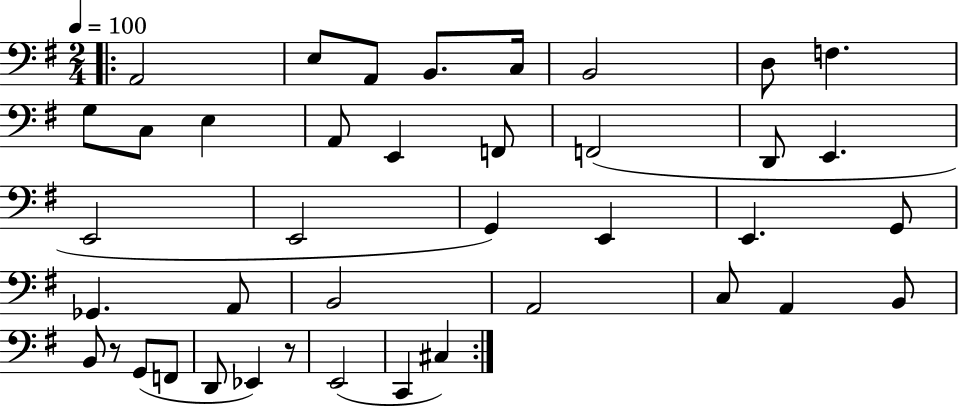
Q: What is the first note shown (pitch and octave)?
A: A2